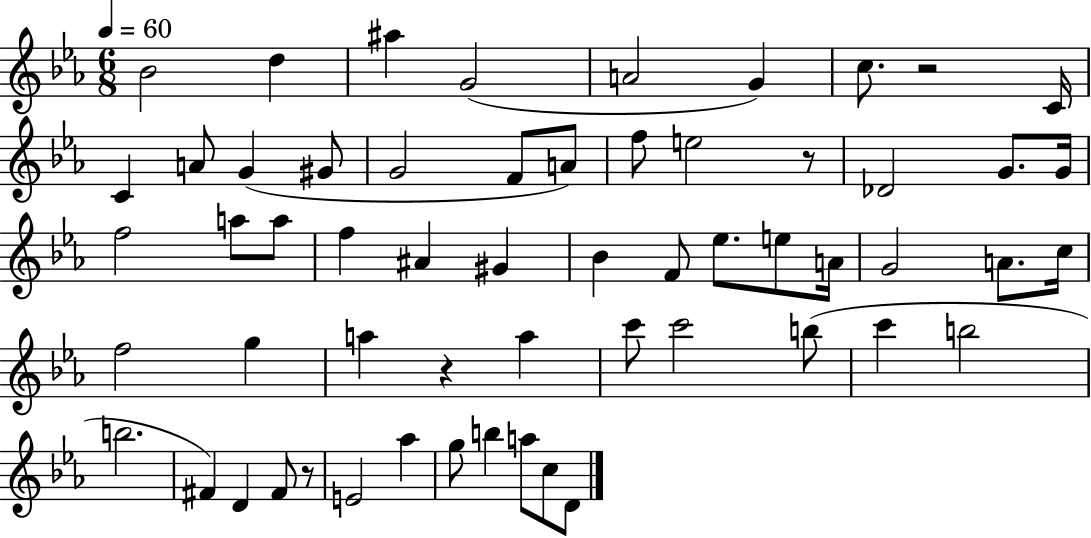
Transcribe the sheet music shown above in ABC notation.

X:1
T:
M:6/8
L:1/8
Q:1/4=60
K:Eb
B4 d2 | ^a2 (G4 | =A4 G2) | c3/2 z4 C/2 |
C2 =A (G2 ^G | G4 F =A) | f =e4 z | _D4 G3/2 G/2 |
f4 =a =a | f2 ^A2 ^G2 | B2 F e3/2 =e =A/2 | G4 =A3/2 c/2 |
f4 g2 | =a2 z2 =a2 | c' c'4 (=b | c'2 =b4 |
=b6 | ^F2) D2 ^F z | =E4 a2 | g =b2 =a c D |]